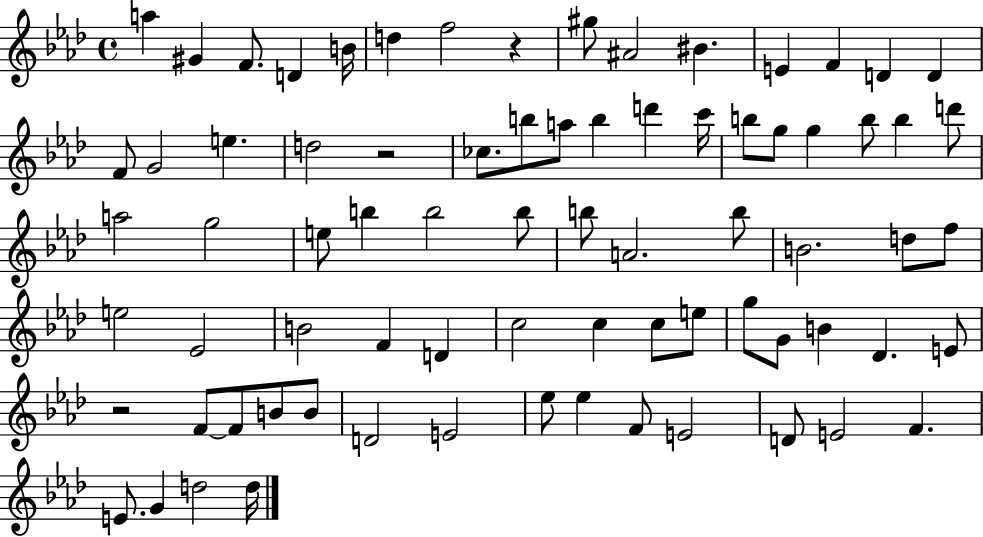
A5/q G#4/q F4/e. D4/q B4/s D5/q F5/h R/q G#5/e A#4/h B#4/q. E4/q F4/q D4/q D4/q F4/e G4/h E5/q. D5/h R/h Cb5/e. B5/e A5/e B5/q D6/q C6/s B5/e G5/e G5/q B5/e B5/q D6/e A5/h G5/h E5/e B5/q B5/h B5/e B5/e A4/h. B5/e B4/h. D5/e F5/e E5/h Eb4/h B4/h F4/q D4/q C5/h C5/q C5/e E5/e G5/e G4/e B4/q Db4/q. E4/e R/h F4/e F4/e B4/e B4/e D4/h E4/h Eb5/e Eb5/q F4/e E4/h D4/e E4/h F4/q. E4/e. G4/q D5/h D5/s